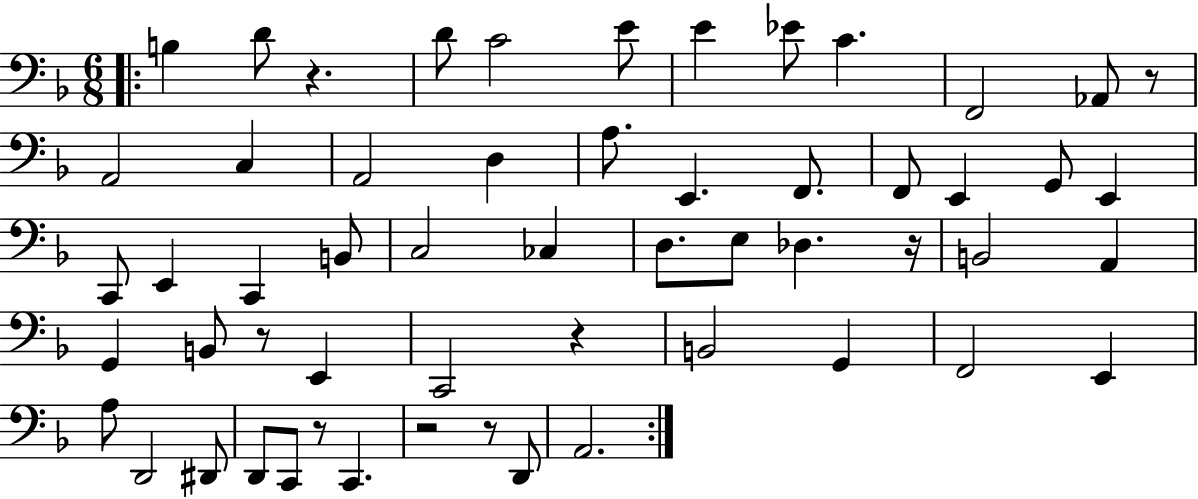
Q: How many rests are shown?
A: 8